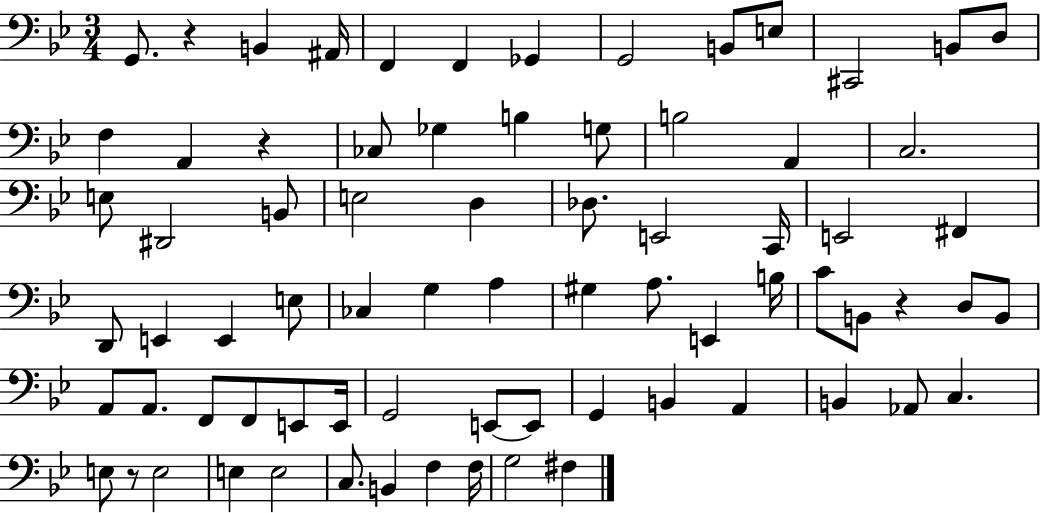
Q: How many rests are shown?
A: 4